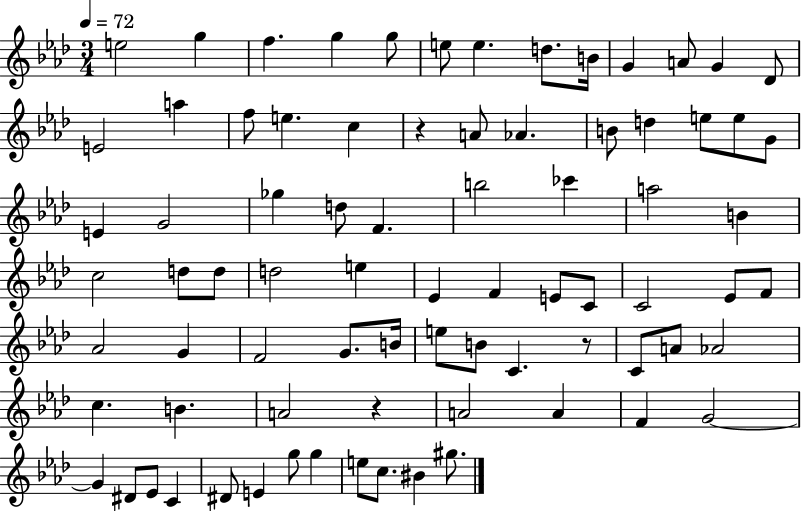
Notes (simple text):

E5/h G5/q F5/q. G5/q G5/e E5/e E5/q. D5/e. B4/s G4/q A4/e G4/q Db4/e E4/h A5/q F5/e E5/q. C5/q R/q A4/e Ab4/q. B4/e D5/q E5/e E5/e G4/e E4/q G4/h Gb5/q D5/e F4/q. B5/h Cb6/q A5/h B4/q C5/h D5/e D5/e D5/h E5/q Eb4/q F4/q E4/e C4/e C4/h Eb4/e F4/e Ab4/h G4/q F4/h G4/e. B4/s E5/e B4/e C4/q. R/e C4/e A4/e Ab4/h C5/q. B4/q. A4/h R/q A4/h A4/q F4/q G4/h G4/q D#4/e Eb4/e C4/q D#4/e E4/q G5/e G5/q E5/e C5/e. B#4/q G#5/e.